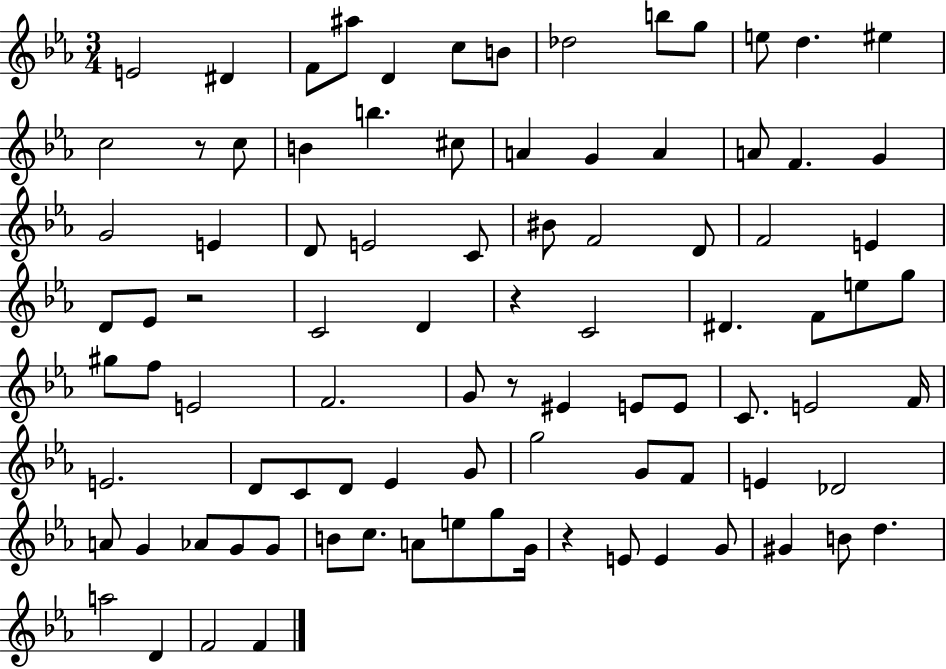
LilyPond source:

{
  \clef treble
  \numericTimeSignature
  \time 3/4
  \key ees \major
  e'2 dis'4 | f'8 ais''8 d'4 c''8 b'8 | des''2 b''8 g''8 | e''8 d''4. eis''4 | \break c''2 r8 c''8 | b'4 b''4. cis''8 | a'4 g'4 a'4 | a'8 f'4. g'4 | \break g'2 e'4 | d'8 e'2 c'8 | bis'8 f'2 d'8 | f'2 e'4 | \break d'8 ees'8 r2 | c'2 d'4 | r4 c'2 | dis'4. f'8 e''8 g''8 | \break gis''8 f''8 e'2 | f'2. | g'8 r8 eis'4 e'8 e'8 | c'8. e'2 f'16 | \break e'2. | d'8 c'8 d'8 ees'4 g'8 | g''2 g'8 f'8 | e'4 des'2 | \break a'8 g'4 aes'8 g'8 g'8 | b'8 c''8. a'8 e''8 g''8 g'16 | r4 e'8 e'4 g'8 | gis'4 b'8 d''4. | \break a''2 d'4 | f'2 f'4 | \bar "|."
}